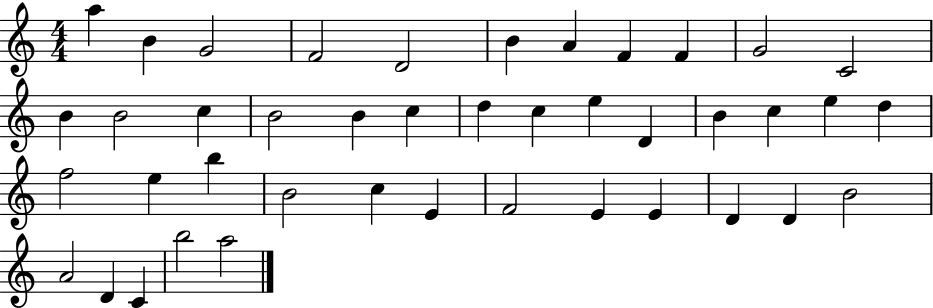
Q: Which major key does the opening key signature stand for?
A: C major